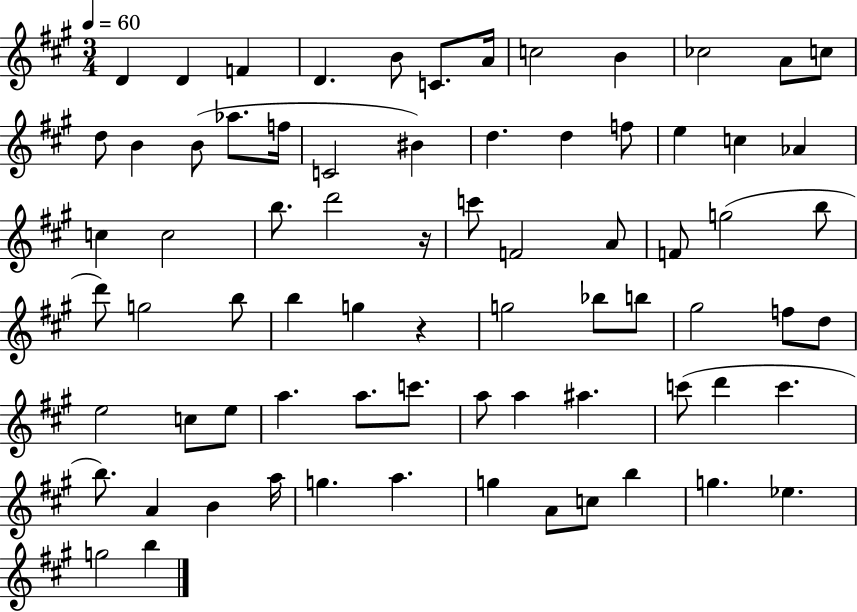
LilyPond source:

{
  \clef treble
  \numericTimeSignature
  \time 3/4
  \key a \major
  \tempo 4 = 60
  d'4 d'4 f'4 | d'4. b'8 c'8. a'16 | c''2 b'4 | ces''2 a'8 c''8 | \break d''8 b'4 b'8( aes''8. f''16 | c'2 bis'4) | d''4. d''4 f''8 | e''4 c''4 aes'4 | \break c''4 c''2 | b''8. d'''2 r16 | c'''8 f'2 a'8 | f'8 g''2( b''8 | \break d'''8) g''2 b''8 | b''4 g''4 r4 | g''2 bes''8 b''8 | gis''2 f''8 d''8 | \break e''2 c''8 e''8 | a''4. a''8. c'''8. | a''8 a''4 ais''4. | c'''8( d'''4 c'''4. | \break b''8.) a'4 b'4 a''16 | g''4. a''4. | g''4 a'8 c''8 b''4 | g''4. ees''4. | \break g''2 b''4 | \bar "|."
}